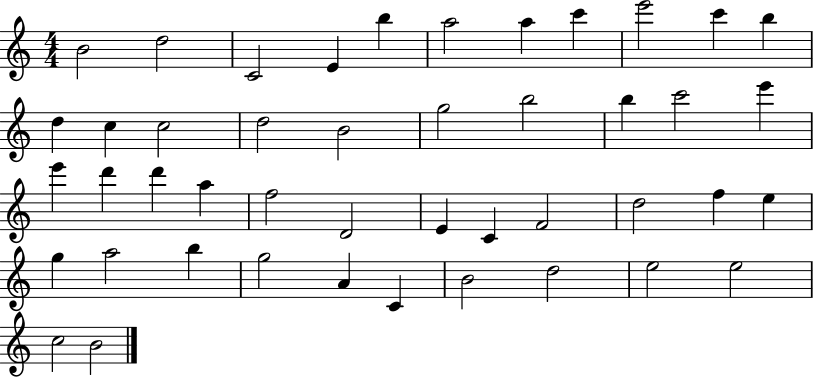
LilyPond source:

{
  \clef treble
  \numericTimeSignature
  \time 4/4
  \key c \major
  b'2 d''2 | c'2 e'4 b''4 | a''2 a''4 c'''4 | e'''2 c'''4 b''4 | \break d''4 c''4 c''2 | d''2 b'2 | g''2 b''2 | b''4 c'''2 e'''4 | \break e'''4 d'''4 d'''4 a''4 | f''2 d'2 | e'4 c'4 f'2 | d''2 f''4 e''4 | \break g''4 a''2 b''4 | g''2 a'4 c'4 | b'2 d''2 | e''2 e''2 | \break c''2 b'2 | \bar "|."
}